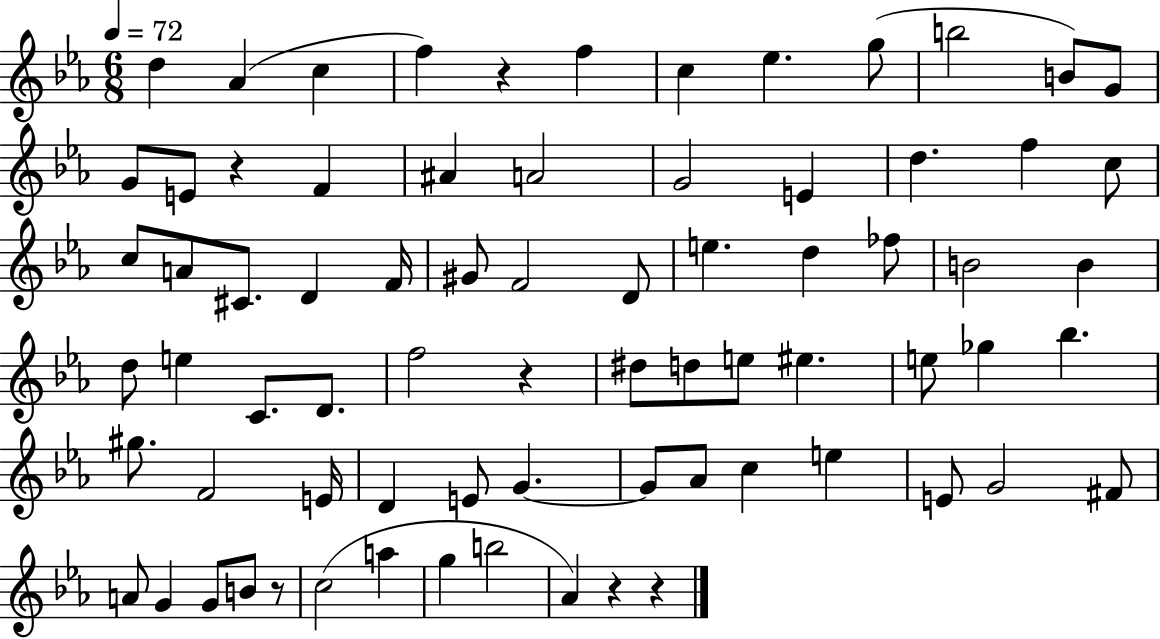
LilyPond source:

{
  \clef treble
  \numericTimeSignature
  \time 6/8
  \key ees \major
  \tempo 4 = 72
  d''4 aes'4( c''4 | f''4) r4 f''4 | c''4 ees''4. g''8( | b''2 b'8) g'8 | \break g'8 e'8 r4 f'4 | ais'4 a'2 | g'2 e'4 | d''4. f''4 c''8 | \break c''8 a'8 cis'8. d'4 f'16 | gis'8 f'2 d'8 | e''4. d''4 fes''8 | b'2 b'4 | \break d''8 e''4 c'8. d'8. | f''2 r4 | dis''8 d''8 e''8 eis''4. | e''8 ges''4 bes''4. | \break gis''8. f'2 e'16 | d'4 e'8 g'4.~ | g'8 aes'8 c''4 e''4 | e'8 g'2 fis'8 | \break a'8 g'4 g'8 b'8 r8 | c''2( a''4 | g''4 b''2 | aes'4) r4 r4 | \break \bar "|."
}